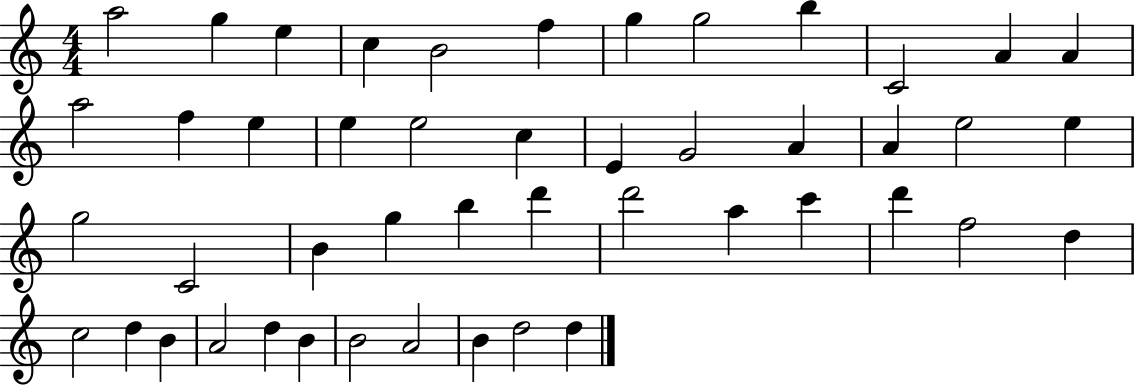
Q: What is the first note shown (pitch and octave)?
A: A5